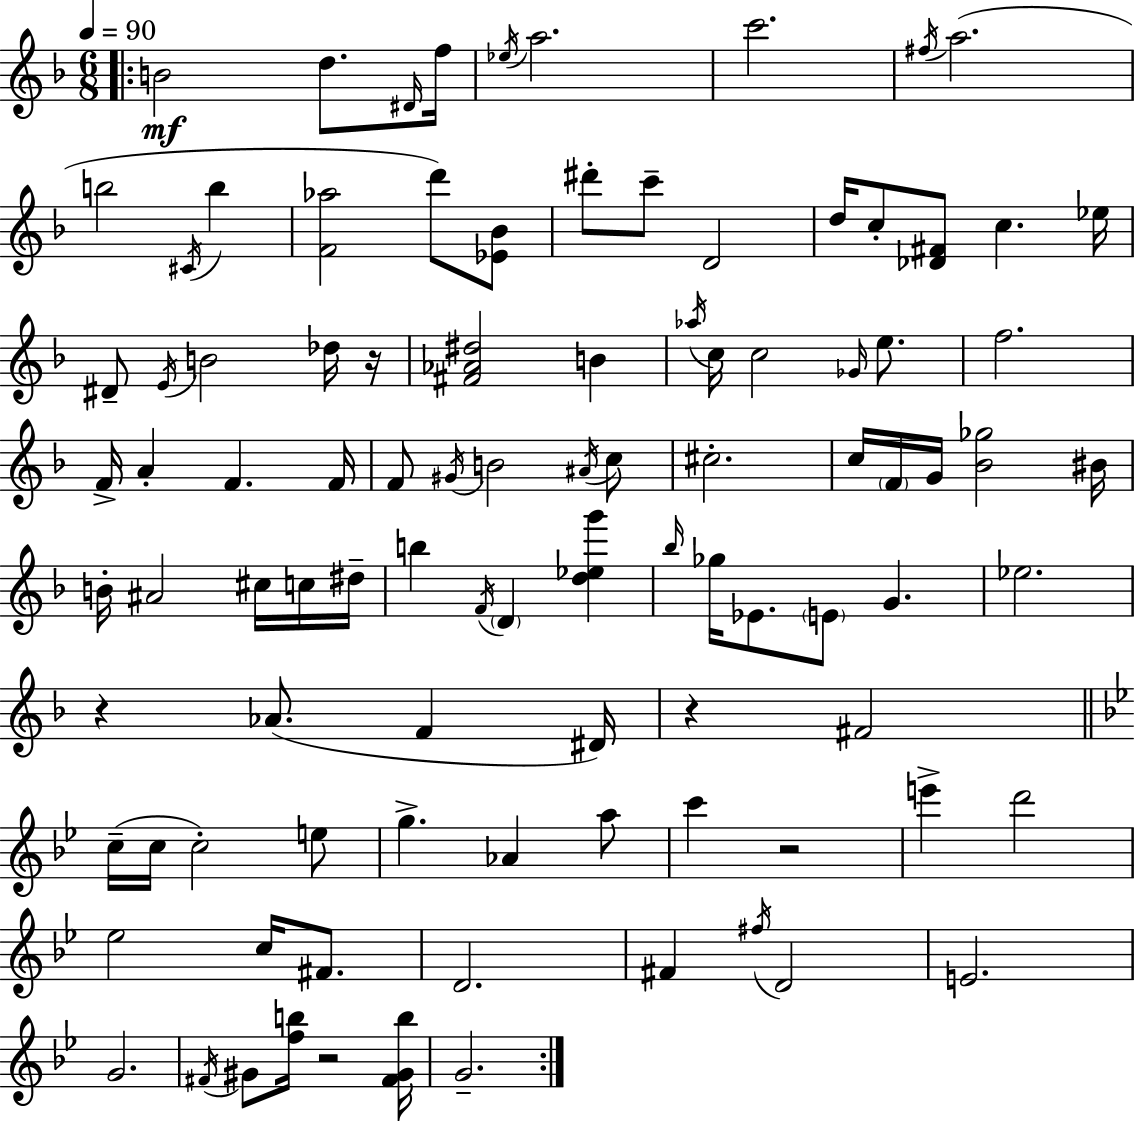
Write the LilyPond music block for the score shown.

{
  \clef treble
  \numericTimeSignature
  \time 6/8
  \key f \major
  \tempo 4 = 90
  \repeat volta 2 { \bar ".|:" b'2\mf d''8. \grace { dis'16 } f''16 | \acciaccatura { ees''16 } a''2. | c'''2. | \acciaccatura { fis''16 } a''2.( | \break b''2 \acciaccatura { cis'16 } b''4 | <f' aes''>2 d'''8) <ees' bes'>8 | dis'''8-. c'''8-- d'2 | d''16 c''8-. <des' fis'>8 c''4. ees''16 | \break dis'8-- \acciaccatura { e'16 } b'2 des''16 r16 | <fis' aes' dis''>2 b'4 | \acciaccatura { aes''16 } c''16 c''2 \grace { ges'16 } e''8. | f''2. | \break f'16-> a'4-. f'4. f'16 | f'8 \acciaccatura { gis'16 } b'2 \acciaccatura { ais'16 } c''8 | cis''2.-. | c''16 \parenthesize f'16 g'16 <bes' ges''>2 bis'16 | \break b'16-. ais'2 cis''16 c''16 dis''16-- | b''4 \acciaccatura { f'16 } \parenthesize d'4 <d'' ees'' g'''>4 | \grace { bes''16 } ges''16 ees'8. \parenthesize e'8 g'4. | ees''2. | \break r4 aes'8.( f'4 dis'16) | r4 fis'2 | \bar "||" \break \key bes \major c''16--( c''16 c''2-.) e''8 | g''4.-> aes'4 a''8 | c'''4 r2 | e'''4-> d'''2 | \break ees''2 c''16 fis'8. | d'2. | fis'4 \acciaccatura { fis''16 } d'2 | e'2. | \break g'2. | \acciaccatura { fis'16 } gis'8 <f'' b''>16 r2 <fis' gis' b''>16 | g'2.-- | }
}